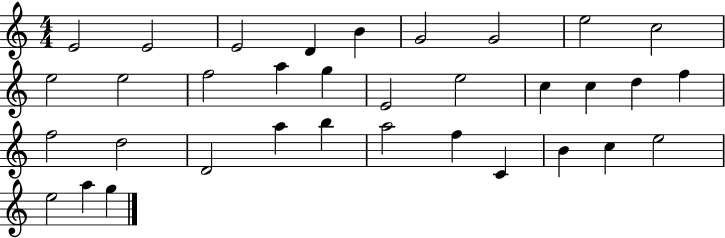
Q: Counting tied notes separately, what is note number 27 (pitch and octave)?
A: F5